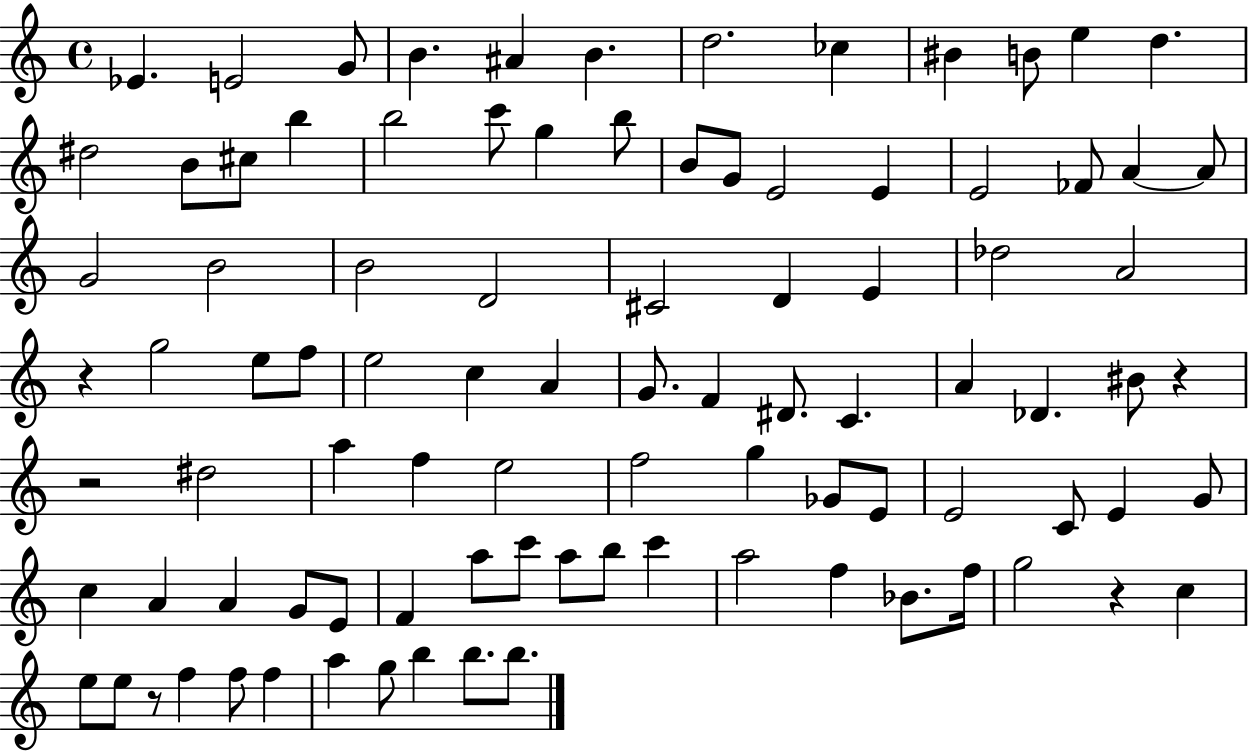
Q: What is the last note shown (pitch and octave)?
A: B5